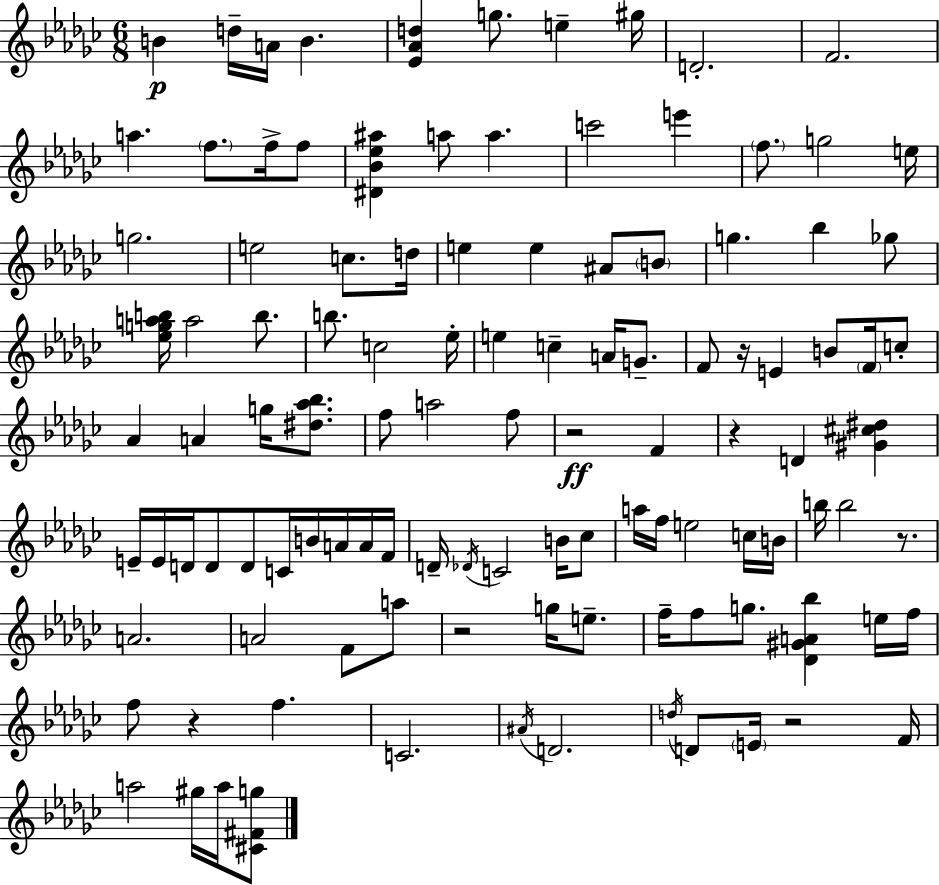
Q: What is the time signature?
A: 6/8